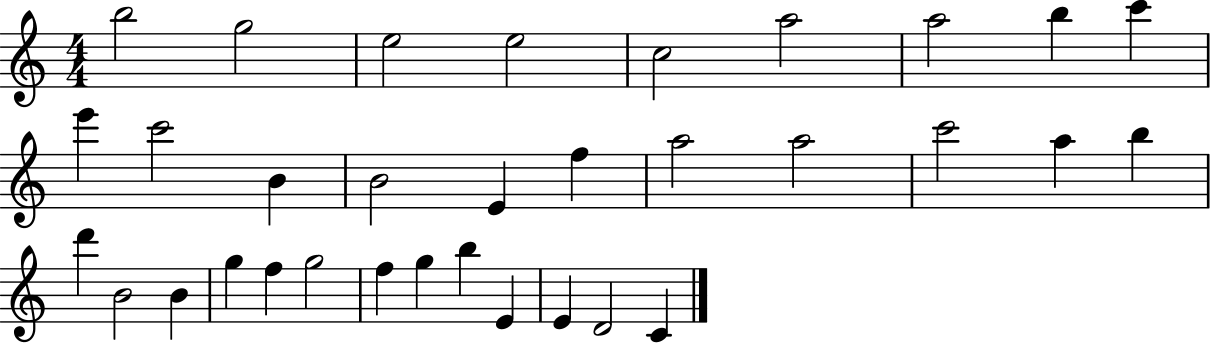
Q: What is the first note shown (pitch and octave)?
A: B5